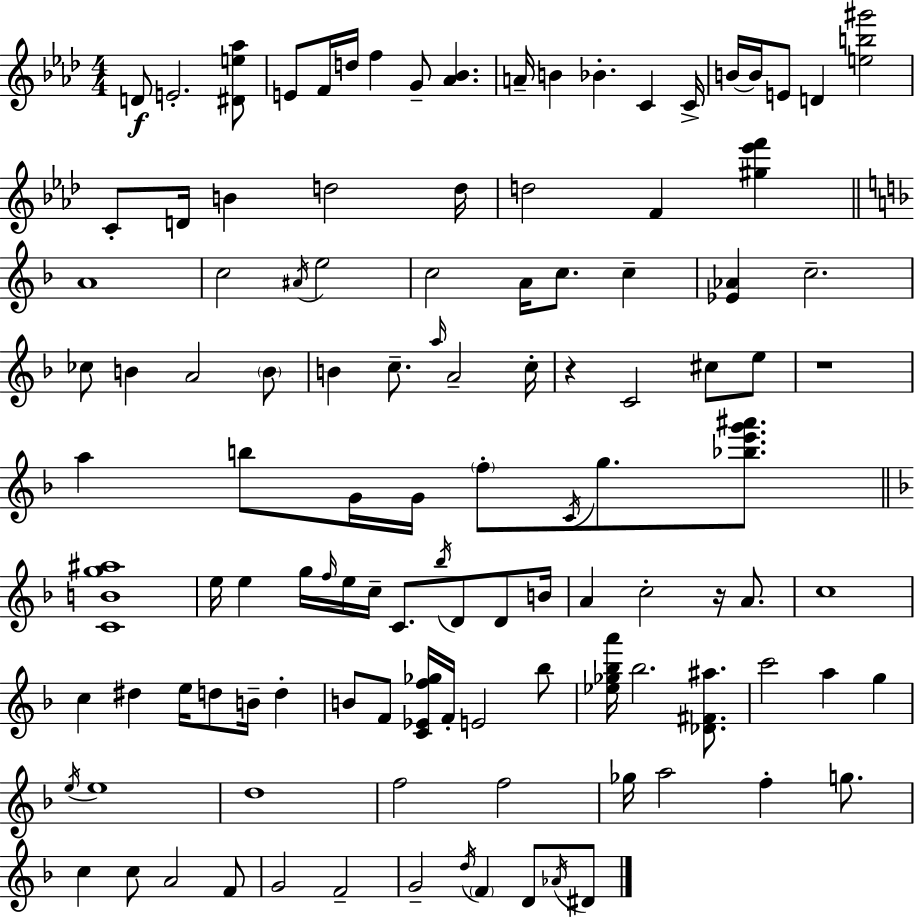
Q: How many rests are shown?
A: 3